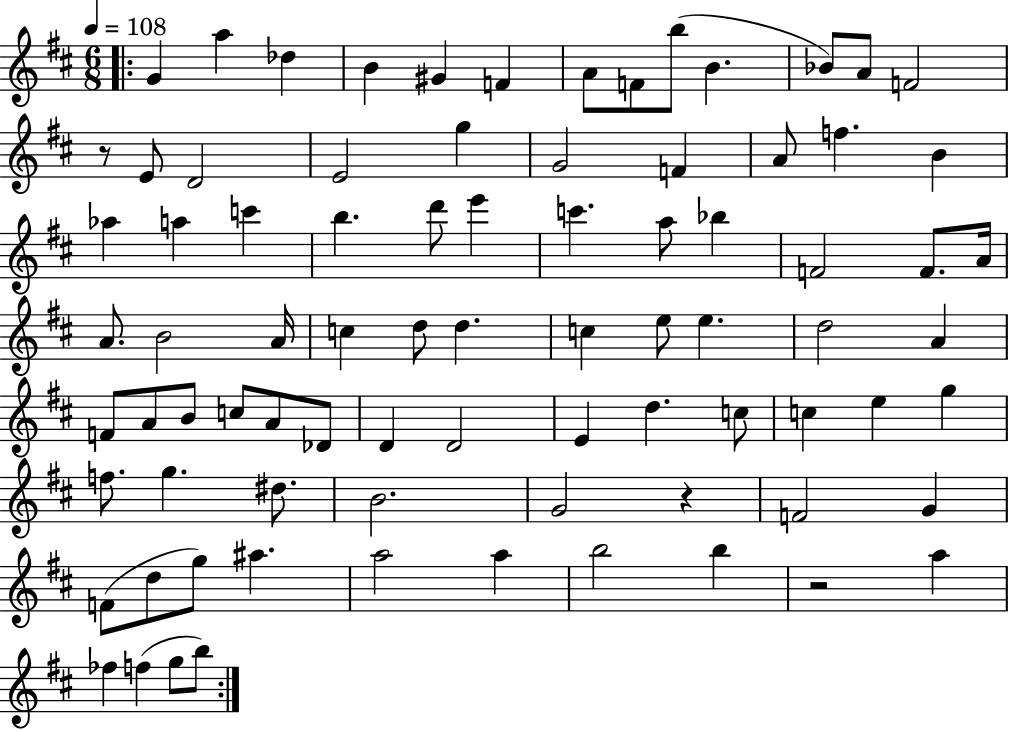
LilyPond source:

{
  \clef treble
  \numericTimeSignature
  \time 6/8
  \key d \major
  \tempo 4 = 108
  \repeat volta 2 { \bar ".|:" g'4 a''4 des''4 | b'4 gis'4 f'4 | a'8 f'8 b''8( b'4. | bes'8) a'8 f'2 | \break r8 e'8 d'2 | e'2 g''4 | g'2 f'4 | a'8 f''4. b'4 | \break aes''4 a''4 c'''4 | b''4. d'''8 e'''4 | c'''4. a''8 bes''4 | f'2 f'8. a'16 | \break a'8. b'2 a'16 | c''4 d''8 d''4. | c''4 e''8 e''4. | d''2 a'4 | \break f'8 a'8 b'8 c''8 a'8 des'8 | d'4 d'2 | e'4 d''4. c''8 | c''4 e''4 g''4 | \break f''8. g''4. dis''8. | b'2. | g'2 r4 | f'2 g'4 | \break f'8( d''8 g''8) ais''4. | a''2 a''4 | b''2 b''4 | r2 a''4 | \break fes''4 f''4( g''8 b''8) | }
}